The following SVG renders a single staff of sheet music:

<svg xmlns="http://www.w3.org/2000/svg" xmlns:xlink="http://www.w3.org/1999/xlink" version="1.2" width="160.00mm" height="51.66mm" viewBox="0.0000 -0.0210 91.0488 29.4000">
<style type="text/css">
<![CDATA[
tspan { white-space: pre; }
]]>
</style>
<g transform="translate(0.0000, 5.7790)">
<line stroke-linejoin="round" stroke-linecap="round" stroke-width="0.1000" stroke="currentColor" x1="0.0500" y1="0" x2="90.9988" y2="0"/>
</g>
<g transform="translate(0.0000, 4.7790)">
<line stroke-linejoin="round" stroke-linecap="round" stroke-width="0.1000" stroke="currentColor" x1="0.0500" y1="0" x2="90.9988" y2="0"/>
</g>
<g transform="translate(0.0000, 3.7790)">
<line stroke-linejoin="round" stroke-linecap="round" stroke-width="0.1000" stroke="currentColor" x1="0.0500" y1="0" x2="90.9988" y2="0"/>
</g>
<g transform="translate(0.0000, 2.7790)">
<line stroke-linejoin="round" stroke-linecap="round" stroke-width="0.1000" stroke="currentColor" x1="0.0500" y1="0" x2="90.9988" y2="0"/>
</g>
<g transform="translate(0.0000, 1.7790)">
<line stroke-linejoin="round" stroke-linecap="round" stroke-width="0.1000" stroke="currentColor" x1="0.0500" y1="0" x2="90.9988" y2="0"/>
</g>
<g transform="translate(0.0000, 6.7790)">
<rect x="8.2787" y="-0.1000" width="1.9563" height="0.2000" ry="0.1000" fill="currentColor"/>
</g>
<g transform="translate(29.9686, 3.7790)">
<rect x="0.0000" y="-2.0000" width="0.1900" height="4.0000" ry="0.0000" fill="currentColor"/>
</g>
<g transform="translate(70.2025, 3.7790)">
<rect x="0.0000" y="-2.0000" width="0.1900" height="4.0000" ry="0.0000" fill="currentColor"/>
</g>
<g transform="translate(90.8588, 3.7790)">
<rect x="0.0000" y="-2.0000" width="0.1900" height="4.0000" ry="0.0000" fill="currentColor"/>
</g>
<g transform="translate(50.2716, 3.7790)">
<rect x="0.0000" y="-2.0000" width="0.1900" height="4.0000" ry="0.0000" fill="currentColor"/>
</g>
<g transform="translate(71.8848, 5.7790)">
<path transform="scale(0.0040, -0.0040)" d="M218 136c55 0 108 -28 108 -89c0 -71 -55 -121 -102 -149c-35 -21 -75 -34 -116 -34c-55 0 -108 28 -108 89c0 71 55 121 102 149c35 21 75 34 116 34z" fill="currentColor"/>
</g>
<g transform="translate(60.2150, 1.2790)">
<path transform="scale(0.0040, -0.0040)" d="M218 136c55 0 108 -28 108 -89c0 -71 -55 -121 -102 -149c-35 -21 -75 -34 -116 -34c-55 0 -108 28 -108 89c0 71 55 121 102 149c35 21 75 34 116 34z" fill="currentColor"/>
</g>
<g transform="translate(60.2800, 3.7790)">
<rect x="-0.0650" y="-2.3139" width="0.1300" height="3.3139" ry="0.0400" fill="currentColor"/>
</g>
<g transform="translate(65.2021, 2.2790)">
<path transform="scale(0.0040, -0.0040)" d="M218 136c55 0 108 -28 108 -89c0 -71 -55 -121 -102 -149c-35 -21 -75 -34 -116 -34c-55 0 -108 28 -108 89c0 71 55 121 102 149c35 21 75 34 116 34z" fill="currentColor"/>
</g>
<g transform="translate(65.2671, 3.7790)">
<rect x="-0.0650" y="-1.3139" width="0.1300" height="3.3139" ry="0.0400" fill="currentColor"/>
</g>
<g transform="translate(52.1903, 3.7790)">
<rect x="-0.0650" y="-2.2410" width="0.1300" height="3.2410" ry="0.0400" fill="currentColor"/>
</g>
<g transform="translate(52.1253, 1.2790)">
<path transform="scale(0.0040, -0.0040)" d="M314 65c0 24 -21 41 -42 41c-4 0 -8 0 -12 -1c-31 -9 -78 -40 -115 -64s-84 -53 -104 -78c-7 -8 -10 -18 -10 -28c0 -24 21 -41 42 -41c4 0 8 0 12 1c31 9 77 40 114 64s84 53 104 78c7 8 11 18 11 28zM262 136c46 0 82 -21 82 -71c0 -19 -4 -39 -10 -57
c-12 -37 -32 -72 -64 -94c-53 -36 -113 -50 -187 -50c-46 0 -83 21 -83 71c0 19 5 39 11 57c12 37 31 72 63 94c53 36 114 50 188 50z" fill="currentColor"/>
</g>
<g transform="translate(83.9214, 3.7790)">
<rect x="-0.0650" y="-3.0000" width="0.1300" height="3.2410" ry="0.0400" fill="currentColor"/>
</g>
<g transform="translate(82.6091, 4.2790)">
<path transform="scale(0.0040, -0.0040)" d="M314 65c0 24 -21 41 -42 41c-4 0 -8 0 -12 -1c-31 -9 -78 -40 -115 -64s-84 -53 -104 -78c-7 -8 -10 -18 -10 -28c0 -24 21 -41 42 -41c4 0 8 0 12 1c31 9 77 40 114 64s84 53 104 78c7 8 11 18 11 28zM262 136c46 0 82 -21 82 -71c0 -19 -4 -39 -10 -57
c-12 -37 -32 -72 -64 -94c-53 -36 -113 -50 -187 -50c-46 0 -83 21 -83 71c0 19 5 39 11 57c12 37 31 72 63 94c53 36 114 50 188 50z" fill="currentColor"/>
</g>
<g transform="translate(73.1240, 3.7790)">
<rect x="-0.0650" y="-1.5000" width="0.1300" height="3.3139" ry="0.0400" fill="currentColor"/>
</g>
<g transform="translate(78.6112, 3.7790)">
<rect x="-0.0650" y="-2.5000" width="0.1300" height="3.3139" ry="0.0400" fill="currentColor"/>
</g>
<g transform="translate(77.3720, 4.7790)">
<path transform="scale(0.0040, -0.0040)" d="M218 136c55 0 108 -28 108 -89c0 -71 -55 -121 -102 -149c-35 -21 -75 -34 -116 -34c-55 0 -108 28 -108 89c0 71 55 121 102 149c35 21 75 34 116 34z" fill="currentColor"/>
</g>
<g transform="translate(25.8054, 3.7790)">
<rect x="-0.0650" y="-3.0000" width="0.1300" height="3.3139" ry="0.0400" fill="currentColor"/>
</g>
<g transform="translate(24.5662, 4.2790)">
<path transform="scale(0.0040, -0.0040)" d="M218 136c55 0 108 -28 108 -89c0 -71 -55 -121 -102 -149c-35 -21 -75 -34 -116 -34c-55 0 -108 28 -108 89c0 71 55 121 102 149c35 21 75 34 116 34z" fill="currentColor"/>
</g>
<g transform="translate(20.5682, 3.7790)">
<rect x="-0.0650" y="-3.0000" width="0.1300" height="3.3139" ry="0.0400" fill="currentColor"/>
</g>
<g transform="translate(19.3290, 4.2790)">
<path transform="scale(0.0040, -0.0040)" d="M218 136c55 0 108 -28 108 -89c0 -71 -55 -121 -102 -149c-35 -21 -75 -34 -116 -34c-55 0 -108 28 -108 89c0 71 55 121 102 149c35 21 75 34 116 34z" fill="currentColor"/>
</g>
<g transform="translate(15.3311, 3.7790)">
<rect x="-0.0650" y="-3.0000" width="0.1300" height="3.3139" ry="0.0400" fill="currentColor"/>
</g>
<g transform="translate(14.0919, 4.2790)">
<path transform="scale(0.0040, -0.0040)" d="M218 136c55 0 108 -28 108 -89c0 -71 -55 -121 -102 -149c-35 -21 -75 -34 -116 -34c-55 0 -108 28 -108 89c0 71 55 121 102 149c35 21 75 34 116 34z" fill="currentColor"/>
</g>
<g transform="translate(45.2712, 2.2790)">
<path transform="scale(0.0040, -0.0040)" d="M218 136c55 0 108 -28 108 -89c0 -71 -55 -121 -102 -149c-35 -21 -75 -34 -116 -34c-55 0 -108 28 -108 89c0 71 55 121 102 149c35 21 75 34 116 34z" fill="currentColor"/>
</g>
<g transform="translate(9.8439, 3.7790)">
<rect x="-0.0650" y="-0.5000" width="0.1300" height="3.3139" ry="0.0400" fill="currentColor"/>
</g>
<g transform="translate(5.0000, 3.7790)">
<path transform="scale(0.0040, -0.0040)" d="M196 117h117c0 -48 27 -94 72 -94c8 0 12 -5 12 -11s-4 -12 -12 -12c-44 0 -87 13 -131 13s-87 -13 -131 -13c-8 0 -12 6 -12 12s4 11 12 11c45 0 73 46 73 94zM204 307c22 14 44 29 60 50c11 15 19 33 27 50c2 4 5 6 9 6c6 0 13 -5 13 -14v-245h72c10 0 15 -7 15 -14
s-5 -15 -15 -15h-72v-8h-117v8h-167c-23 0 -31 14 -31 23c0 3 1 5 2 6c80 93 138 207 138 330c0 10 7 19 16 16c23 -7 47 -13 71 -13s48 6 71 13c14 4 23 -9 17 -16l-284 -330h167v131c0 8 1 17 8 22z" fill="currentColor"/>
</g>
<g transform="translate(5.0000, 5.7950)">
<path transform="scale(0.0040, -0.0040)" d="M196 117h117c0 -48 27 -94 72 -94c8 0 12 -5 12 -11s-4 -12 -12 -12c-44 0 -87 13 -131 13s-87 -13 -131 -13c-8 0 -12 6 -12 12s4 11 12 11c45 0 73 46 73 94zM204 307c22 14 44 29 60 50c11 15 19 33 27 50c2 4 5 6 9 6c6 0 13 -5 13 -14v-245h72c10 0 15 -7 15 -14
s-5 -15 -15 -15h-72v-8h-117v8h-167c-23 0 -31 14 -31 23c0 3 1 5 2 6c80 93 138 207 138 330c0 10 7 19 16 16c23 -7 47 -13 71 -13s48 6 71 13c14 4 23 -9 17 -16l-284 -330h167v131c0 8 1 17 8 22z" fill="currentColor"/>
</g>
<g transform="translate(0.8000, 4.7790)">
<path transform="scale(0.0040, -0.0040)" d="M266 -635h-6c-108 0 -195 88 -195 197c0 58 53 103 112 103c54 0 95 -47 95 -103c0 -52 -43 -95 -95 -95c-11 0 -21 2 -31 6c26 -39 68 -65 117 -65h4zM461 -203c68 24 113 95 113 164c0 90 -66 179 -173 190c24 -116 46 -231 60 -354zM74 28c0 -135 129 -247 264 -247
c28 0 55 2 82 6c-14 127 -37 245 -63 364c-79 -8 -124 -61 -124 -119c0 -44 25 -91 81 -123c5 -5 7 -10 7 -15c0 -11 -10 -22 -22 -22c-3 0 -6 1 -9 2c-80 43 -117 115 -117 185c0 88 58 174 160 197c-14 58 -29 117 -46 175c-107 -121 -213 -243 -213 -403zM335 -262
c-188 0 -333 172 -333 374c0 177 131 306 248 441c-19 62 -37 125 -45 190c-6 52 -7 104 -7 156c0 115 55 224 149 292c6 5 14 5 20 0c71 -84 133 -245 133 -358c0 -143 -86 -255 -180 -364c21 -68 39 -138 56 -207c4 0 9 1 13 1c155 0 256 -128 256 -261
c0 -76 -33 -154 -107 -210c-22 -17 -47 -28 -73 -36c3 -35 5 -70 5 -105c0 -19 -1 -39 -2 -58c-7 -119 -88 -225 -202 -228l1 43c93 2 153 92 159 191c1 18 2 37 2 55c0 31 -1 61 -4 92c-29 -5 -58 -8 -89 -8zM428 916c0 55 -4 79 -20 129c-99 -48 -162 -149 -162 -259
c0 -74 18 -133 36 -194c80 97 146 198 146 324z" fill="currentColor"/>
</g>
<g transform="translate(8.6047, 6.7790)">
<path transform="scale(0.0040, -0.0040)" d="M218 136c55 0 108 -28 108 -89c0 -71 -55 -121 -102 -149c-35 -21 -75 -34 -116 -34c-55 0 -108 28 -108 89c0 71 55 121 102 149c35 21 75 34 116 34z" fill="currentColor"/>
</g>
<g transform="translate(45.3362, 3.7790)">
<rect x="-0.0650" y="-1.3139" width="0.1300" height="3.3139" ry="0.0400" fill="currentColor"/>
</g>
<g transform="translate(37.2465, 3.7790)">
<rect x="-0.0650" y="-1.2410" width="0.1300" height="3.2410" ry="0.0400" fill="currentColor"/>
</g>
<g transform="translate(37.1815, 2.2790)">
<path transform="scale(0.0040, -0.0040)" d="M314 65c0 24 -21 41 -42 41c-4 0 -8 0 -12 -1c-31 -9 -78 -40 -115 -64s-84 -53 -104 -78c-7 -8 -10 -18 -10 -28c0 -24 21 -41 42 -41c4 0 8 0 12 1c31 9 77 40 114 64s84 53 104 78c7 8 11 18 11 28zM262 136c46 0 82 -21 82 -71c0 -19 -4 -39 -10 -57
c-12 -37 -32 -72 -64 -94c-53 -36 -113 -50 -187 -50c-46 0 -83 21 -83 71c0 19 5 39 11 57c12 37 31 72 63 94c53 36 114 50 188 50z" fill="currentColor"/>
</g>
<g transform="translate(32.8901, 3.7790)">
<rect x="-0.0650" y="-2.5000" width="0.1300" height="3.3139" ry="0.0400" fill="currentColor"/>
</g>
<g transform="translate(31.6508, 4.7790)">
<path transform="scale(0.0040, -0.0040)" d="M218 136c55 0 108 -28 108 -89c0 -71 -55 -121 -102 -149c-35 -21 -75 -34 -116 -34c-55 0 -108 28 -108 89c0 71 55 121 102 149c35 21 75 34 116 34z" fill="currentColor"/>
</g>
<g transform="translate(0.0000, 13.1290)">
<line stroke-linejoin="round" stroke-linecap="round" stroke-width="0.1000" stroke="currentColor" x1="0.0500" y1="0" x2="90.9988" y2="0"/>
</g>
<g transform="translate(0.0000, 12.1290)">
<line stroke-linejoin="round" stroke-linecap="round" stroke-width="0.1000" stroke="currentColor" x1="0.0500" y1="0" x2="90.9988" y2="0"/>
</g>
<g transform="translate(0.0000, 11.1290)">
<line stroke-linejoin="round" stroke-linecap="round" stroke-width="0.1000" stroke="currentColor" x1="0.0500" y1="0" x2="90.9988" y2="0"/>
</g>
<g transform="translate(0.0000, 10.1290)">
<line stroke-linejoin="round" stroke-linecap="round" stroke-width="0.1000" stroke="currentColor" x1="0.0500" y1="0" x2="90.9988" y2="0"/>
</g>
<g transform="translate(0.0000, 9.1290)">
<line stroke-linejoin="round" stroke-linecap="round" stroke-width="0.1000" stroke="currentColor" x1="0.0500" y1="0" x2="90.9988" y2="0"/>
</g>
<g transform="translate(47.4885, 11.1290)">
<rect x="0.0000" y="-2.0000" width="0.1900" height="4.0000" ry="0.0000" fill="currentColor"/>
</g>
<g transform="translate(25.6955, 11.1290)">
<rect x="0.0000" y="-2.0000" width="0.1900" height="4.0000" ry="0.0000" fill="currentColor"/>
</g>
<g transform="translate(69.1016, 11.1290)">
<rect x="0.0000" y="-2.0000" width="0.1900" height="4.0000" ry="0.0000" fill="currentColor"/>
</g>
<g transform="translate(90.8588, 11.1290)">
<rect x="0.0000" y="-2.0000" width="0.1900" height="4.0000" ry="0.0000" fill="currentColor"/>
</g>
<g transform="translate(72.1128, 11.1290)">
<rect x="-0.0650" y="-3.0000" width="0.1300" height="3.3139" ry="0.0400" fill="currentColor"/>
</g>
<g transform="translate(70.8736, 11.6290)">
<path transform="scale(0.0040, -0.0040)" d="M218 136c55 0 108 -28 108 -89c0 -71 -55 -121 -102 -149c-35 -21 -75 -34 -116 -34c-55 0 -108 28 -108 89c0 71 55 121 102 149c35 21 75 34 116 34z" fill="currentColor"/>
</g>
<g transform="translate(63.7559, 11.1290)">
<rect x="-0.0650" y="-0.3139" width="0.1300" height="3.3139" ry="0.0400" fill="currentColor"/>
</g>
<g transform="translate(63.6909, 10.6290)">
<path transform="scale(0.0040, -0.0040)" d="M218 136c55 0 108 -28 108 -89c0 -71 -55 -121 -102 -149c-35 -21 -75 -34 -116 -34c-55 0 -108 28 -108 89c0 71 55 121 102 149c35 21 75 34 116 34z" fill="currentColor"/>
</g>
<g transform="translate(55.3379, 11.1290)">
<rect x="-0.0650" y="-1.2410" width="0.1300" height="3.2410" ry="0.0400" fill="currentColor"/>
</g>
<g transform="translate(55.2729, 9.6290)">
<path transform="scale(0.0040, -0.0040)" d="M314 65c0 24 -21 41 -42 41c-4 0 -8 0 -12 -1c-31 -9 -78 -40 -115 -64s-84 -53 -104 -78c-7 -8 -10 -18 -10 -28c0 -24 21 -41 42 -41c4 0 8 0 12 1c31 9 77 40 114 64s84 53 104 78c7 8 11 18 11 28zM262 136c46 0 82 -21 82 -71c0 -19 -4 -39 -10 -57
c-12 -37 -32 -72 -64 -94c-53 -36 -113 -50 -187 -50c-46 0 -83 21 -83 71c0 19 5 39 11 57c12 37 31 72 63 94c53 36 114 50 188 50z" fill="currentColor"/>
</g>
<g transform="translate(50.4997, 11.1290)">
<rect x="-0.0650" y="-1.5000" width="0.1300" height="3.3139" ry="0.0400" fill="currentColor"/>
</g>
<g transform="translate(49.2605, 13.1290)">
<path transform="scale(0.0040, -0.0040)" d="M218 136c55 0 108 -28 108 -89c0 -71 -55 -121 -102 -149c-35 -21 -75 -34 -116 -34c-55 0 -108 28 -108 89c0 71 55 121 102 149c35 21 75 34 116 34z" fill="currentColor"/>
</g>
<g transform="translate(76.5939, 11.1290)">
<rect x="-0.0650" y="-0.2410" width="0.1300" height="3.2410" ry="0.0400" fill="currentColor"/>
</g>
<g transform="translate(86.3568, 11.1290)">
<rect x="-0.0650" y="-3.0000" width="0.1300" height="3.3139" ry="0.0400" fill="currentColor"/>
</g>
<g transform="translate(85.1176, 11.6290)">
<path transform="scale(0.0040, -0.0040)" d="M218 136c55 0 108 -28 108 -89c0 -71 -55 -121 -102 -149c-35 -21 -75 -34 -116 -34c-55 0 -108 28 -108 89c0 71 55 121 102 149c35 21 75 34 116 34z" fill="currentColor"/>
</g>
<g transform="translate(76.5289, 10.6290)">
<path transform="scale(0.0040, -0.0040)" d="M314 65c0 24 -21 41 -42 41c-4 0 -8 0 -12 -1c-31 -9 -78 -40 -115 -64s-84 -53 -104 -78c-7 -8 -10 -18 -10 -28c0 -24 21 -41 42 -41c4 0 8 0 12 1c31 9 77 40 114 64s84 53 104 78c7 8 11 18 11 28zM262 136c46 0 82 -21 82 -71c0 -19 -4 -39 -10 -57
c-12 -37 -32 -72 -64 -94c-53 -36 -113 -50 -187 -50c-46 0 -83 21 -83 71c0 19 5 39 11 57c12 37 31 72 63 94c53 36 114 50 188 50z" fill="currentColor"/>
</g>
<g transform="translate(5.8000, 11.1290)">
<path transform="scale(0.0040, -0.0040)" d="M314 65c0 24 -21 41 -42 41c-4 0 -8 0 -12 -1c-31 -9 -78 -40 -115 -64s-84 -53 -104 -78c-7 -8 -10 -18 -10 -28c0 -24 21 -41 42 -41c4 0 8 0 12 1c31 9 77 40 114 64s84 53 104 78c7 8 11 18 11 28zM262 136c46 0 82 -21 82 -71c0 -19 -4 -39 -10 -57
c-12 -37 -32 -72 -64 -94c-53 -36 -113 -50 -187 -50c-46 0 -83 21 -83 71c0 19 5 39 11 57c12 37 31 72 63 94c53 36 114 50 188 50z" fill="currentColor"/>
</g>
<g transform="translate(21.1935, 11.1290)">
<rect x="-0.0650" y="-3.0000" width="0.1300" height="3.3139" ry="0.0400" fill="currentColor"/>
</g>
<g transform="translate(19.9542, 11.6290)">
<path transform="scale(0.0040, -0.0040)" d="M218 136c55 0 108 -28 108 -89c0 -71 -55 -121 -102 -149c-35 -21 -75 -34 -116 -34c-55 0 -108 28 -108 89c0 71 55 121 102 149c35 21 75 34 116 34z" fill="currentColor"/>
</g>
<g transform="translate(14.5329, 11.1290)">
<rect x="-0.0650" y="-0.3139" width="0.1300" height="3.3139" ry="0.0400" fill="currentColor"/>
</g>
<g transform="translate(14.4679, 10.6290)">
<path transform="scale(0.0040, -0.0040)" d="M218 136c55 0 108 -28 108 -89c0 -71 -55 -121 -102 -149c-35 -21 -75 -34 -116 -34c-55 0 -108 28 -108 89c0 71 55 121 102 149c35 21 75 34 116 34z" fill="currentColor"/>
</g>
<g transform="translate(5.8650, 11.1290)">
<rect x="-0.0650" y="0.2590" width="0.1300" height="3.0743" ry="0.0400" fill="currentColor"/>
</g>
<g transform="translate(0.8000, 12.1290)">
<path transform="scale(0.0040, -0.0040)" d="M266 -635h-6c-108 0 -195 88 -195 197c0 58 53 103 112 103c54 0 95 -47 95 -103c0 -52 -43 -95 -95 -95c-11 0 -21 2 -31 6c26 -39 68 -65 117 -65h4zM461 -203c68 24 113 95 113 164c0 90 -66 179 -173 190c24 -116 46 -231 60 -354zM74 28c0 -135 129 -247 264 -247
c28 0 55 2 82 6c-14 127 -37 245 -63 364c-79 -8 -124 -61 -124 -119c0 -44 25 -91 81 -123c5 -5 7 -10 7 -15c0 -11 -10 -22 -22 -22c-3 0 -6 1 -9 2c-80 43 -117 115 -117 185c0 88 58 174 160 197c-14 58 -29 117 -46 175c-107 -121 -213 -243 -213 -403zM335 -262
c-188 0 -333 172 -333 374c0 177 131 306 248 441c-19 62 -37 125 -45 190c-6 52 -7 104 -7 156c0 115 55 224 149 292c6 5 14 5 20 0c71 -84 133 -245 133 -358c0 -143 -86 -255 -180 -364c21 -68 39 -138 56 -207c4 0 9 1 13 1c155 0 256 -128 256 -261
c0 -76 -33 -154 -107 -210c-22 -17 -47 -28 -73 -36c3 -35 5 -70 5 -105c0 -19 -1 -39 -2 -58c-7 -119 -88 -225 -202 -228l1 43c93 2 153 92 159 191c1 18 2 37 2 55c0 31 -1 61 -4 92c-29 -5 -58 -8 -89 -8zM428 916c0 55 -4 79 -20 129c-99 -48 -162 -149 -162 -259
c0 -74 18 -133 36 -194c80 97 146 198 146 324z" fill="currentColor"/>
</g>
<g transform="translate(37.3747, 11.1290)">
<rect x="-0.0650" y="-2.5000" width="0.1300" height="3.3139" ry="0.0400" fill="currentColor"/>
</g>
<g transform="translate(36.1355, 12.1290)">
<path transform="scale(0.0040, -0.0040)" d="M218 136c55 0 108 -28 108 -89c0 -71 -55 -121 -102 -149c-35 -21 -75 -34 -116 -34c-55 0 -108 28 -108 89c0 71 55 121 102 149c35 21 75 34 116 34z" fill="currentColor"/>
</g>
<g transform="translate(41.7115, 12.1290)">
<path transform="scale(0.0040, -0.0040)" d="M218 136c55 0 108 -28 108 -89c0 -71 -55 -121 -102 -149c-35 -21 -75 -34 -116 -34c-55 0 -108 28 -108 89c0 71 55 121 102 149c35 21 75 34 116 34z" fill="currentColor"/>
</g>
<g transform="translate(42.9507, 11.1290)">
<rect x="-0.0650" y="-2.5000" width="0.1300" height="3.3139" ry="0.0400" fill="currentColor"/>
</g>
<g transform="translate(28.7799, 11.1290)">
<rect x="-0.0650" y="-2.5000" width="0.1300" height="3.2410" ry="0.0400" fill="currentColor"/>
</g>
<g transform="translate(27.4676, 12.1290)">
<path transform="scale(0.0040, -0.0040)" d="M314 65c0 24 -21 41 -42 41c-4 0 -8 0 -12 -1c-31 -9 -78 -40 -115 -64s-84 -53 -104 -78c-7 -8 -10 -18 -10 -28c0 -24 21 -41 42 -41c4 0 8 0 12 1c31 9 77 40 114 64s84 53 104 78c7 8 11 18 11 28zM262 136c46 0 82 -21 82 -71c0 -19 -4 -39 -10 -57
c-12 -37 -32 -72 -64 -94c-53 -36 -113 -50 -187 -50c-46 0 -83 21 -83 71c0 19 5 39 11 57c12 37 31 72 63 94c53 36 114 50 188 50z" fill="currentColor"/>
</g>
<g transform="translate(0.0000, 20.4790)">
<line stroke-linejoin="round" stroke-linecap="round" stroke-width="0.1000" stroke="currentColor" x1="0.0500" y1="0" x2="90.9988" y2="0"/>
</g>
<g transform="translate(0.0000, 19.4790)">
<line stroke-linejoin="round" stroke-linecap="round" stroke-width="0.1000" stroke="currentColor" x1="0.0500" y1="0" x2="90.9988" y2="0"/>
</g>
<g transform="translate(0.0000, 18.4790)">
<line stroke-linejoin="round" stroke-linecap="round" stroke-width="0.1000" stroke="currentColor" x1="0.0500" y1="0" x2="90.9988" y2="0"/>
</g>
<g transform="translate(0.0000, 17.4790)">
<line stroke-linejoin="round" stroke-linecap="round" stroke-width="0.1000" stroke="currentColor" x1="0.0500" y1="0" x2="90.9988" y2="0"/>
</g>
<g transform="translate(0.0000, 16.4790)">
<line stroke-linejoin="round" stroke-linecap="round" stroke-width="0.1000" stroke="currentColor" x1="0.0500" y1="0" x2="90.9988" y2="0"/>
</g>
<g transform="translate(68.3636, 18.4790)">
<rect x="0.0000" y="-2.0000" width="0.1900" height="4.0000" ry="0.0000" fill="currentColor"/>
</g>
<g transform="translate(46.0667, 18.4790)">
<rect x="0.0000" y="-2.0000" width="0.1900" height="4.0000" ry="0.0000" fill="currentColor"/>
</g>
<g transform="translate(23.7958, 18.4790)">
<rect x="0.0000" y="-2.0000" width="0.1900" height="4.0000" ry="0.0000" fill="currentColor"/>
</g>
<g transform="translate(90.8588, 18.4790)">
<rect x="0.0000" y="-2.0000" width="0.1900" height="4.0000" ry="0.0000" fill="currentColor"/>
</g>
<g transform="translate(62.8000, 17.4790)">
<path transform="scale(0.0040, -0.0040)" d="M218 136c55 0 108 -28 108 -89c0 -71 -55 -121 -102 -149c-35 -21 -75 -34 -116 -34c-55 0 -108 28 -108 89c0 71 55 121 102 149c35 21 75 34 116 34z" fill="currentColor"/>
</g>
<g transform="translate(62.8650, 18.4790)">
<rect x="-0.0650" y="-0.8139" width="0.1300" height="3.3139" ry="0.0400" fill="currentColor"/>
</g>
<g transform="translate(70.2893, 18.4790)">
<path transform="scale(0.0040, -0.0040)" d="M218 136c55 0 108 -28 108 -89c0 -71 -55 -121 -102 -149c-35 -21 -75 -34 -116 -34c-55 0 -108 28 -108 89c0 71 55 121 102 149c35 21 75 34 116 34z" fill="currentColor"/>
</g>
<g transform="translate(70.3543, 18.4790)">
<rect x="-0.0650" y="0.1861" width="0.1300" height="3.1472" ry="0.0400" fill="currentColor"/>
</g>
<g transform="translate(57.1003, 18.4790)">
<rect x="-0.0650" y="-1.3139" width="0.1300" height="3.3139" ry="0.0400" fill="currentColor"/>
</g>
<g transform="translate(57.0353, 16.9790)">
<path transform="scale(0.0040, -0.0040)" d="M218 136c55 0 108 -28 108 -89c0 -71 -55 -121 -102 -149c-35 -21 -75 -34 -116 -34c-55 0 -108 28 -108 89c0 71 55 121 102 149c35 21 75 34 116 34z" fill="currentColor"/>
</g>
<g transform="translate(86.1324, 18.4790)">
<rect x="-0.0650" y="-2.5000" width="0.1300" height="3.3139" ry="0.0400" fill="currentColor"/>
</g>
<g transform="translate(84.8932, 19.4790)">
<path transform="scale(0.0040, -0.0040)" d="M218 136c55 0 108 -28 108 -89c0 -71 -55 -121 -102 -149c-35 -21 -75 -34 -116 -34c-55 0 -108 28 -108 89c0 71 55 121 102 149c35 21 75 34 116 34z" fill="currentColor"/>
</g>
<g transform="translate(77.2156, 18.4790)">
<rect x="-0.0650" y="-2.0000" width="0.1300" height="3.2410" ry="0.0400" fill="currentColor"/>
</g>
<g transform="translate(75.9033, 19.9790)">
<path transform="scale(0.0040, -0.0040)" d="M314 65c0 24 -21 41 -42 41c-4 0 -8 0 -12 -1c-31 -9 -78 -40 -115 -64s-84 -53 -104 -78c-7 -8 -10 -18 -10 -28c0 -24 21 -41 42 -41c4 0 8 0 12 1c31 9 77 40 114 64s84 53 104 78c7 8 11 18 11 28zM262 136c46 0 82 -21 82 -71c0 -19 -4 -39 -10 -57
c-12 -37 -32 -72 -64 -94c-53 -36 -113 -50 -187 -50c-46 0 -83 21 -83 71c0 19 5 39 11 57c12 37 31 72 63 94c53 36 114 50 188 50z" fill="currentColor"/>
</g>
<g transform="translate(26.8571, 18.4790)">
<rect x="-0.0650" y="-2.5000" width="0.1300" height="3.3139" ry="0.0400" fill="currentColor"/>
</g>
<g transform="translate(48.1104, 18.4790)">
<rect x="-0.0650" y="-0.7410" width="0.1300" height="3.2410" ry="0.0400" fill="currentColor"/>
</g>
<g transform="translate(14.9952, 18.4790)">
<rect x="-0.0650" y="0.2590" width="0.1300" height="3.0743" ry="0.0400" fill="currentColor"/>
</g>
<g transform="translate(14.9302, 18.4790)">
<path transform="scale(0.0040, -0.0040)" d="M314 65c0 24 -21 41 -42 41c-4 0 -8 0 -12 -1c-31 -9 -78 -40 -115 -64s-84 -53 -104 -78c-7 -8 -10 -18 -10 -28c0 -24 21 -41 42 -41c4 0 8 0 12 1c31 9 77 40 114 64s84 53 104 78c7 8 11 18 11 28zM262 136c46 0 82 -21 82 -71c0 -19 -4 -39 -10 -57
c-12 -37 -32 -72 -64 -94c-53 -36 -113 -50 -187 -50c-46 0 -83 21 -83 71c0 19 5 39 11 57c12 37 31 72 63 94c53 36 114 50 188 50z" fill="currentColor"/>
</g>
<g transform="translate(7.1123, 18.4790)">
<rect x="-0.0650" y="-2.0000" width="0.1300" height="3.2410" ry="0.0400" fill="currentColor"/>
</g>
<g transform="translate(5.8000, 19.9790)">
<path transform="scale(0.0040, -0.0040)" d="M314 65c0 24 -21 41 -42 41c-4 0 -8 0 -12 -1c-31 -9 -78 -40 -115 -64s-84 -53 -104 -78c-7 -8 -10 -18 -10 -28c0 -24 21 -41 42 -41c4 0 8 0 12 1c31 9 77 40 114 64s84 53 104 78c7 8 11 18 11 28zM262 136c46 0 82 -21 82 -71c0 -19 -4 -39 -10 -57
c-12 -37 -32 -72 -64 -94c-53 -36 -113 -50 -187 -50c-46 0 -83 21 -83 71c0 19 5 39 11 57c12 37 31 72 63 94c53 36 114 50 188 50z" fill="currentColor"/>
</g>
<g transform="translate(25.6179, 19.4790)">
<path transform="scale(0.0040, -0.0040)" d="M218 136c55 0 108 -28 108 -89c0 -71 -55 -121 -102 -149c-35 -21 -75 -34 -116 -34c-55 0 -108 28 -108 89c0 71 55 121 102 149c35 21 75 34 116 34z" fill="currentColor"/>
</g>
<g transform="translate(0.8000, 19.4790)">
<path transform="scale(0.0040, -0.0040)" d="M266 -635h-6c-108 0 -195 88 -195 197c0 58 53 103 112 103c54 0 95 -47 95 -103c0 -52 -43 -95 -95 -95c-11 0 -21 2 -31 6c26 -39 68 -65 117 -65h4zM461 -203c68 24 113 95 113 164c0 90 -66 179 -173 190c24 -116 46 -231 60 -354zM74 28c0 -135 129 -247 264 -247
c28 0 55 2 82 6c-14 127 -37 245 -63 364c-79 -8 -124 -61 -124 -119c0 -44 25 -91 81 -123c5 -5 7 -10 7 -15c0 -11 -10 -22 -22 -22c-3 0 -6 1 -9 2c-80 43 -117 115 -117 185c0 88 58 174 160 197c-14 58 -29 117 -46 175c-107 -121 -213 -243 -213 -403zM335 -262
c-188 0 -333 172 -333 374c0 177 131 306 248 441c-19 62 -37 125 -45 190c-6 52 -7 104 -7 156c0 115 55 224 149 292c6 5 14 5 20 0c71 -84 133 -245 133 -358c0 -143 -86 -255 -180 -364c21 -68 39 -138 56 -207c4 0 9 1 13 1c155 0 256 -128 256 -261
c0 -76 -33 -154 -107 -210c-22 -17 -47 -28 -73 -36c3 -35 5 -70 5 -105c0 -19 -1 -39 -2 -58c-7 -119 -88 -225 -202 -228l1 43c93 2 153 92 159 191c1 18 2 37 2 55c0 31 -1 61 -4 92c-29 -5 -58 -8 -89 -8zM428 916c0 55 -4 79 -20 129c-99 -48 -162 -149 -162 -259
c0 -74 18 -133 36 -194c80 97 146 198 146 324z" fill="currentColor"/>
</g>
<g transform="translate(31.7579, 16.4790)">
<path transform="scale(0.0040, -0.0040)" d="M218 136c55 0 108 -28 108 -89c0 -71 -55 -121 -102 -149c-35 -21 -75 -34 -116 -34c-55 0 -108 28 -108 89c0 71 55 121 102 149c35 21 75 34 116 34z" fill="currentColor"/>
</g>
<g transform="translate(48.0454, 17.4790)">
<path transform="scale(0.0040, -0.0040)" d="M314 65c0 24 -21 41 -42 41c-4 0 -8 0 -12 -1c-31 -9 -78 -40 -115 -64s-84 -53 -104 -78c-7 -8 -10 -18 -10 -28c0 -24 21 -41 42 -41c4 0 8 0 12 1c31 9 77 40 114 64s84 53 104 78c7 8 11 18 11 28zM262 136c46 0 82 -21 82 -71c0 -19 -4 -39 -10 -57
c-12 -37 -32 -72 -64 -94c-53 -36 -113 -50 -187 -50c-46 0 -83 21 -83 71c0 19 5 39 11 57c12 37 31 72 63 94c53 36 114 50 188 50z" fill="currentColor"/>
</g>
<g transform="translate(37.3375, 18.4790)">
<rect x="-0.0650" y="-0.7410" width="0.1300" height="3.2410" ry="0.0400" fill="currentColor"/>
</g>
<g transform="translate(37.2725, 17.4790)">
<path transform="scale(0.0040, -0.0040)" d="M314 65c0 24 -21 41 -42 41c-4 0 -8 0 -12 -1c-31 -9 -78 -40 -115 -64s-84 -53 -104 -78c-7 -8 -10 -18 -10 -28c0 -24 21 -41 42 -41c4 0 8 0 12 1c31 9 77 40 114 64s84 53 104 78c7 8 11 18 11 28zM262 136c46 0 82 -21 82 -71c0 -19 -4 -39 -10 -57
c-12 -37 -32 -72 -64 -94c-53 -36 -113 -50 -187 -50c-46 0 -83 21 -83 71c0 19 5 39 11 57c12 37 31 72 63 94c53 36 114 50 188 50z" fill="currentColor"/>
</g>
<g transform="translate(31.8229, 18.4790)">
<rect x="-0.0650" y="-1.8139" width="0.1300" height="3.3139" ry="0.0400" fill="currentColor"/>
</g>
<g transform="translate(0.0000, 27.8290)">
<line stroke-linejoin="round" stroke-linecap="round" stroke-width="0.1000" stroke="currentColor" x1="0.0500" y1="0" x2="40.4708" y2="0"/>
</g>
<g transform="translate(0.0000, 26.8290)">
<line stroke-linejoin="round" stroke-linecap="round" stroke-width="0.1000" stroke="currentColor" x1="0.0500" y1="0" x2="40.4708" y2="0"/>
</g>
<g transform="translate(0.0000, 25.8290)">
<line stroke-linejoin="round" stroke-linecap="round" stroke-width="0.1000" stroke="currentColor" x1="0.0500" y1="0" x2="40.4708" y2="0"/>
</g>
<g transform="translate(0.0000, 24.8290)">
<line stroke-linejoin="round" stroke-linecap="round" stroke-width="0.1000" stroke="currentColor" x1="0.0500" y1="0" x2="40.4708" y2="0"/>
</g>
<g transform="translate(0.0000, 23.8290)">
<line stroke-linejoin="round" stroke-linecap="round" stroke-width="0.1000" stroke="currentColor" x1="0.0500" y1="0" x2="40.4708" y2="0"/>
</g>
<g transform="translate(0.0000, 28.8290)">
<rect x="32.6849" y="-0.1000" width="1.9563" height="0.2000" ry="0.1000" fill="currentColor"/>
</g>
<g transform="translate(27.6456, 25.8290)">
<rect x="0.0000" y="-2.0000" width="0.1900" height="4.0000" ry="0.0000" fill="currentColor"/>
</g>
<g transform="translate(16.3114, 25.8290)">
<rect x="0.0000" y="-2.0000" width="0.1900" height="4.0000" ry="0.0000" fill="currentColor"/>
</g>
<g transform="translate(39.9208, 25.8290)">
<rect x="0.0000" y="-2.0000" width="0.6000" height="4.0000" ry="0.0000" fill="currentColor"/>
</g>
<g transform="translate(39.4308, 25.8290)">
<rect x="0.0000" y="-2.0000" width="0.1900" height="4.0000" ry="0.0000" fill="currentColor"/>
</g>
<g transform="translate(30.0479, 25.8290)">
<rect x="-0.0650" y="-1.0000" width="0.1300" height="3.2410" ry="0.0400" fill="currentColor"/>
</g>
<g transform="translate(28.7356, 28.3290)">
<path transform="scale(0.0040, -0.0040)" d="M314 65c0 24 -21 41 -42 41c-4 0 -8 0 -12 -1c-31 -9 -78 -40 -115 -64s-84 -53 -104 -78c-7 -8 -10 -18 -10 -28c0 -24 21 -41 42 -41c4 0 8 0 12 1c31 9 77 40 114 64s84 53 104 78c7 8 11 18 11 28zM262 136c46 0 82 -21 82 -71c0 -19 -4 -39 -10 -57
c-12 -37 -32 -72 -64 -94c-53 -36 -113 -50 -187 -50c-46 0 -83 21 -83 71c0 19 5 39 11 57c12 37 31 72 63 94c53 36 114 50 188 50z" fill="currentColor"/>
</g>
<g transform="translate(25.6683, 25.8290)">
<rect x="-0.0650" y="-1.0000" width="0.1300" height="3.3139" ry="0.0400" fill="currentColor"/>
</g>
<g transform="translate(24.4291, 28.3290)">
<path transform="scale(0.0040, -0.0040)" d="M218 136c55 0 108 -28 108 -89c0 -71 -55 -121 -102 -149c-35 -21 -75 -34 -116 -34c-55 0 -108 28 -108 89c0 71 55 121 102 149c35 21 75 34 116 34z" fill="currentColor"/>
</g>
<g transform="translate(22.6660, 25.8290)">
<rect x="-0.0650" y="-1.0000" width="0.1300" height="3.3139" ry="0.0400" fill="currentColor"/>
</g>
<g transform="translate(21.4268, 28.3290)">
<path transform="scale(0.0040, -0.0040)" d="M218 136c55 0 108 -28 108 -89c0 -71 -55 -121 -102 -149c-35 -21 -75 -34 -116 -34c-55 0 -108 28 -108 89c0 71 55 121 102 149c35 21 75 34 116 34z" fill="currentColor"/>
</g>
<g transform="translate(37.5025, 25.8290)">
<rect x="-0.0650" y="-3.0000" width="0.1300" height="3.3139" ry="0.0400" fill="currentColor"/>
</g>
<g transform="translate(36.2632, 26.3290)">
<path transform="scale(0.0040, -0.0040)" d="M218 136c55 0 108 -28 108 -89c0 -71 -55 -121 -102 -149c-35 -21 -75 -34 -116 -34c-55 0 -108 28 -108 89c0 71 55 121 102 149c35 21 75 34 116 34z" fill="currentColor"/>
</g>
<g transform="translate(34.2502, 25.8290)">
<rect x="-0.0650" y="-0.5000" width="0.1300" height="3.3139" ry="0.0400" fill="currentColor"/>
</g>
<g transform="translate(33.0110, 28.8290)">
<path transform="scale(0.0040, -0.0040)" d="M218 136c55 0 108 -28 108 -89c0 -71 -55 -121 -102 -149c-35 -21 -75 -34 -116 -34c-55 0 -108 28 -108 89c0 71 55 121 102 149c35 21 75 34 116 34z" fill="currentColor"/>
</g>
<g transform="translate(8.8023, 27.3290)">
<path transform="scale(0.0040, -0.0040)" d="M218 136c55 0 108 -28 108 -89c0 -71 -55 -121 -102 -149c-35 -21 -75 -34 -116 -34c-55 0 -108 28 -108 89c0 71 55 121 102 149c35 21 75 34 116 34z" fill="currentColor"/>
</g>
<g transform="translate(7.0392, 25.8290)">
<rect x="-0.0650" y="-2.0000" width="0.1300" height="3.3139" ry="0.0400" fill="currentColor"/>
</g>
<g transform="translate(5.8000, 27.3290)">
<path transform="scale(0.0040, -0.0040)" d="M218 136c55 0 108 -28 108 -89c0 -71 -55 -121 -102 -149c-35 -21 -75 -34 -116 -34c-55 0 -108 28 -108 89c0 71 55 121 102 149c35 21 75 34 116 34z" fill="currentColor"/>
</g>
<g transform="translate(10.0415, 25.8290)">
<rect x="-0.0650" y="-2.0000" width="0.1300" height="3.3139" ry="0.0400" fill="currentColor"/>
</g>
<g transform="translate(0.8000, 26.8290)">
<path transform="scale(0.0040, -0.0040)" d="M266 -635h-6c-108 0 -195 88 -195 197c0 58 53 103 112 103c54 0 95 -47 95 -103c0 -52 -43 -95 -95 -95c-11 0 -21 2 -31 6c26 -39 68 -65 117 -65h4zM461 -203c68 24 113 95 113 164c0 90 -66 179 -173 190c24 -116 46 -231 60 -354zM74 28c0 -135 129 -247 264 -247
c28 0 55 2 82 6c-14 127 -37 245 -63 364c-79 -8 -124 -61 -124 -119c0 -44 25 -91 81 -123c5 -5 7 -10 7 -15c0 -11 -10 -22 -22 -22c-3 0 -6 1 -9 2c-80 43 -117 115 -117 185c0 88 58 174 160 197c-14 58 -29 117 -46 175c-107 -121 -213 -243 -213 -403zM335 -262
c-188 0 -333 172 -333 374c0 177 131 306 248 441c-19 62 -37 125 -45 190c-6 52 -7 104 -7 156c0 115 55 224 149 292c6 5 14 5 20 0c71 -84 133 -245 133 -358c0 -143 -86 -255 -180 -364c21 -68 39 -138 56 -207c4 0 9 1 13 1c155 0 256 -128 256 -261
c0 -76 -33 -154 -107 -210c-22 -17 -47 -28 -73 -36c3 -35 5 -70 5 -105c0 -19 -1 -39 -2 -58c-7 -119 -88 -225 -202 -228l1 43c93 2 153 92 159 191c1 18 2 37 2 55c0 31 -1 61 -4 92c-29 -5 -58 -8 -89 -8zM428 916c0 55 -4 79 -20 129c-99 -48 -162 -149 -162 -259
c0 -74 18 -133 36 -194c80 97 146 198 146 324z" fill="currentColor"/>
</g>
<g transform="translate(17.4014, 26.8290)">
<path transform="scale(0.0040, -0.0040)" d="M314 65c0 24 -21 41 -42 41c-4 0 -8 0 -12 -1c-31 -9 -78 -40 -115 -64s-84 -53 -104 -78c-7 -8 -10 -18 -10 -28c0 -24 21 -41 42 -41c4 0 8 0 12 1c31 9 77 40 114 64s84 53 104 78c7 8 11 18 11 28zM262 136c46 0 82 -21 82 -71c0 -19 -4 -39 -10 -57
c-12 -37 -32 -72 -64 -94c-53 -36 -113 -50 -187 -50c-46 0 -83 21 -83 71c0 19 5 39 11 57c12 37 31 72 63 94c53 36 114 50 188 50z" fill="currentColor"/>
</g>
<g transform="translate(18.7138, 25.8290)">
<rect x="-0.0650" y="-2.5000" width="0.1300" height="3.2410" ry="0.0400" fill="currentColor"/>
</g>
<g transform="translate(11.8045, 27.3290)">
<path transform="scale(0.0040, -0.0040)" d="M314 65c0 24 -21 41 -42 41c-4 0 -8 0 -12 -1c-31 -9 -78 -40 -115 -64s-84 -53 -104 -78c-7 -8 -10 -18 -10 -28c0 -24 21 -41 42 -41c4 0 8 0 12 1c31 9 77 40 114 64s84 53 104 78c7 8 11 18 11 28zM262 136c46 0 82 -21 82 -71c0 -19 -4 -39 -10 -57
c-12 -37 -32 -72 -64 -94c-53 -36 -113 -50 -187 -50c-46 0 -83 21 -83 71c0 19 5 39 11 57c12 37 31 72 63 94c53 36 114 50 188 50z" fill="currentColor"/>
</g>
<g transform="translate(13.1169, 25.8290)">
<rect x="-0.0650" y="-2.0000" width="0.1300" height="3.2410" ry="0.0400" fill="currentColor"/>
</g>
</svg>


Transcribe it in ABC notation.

X:1
T:
M:4/4
L:1/8
K:C
C2 A2 A2 A2 | G2 e4 e2 | g4 g2 e2 | E2 G2 A4 |
B4 c2 A2 | G4 G2 G2 | E2 e4 c2 | A2 c4 A2 |
F4 B4 | G2 f2 d4 | d4 e2 d2 | B2 F4 G2 |
F2 F2 F4 | G4 D2 D2 | D4 C2 A2 |]